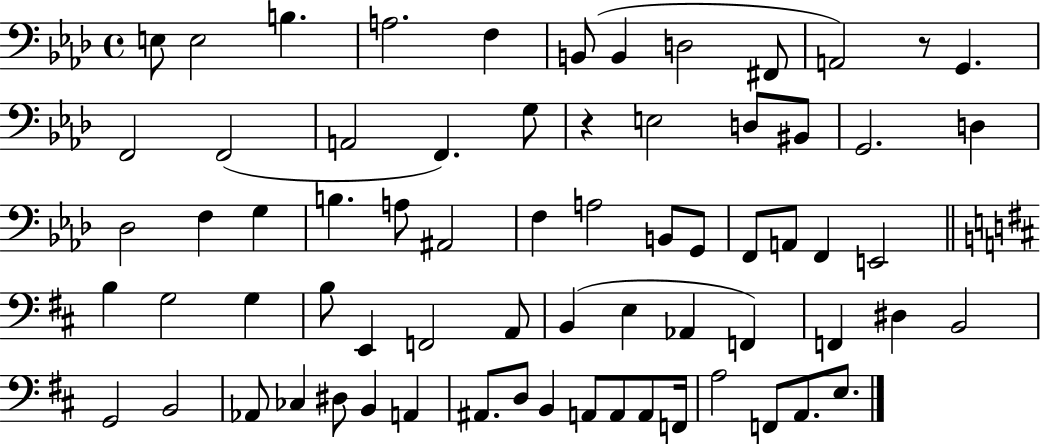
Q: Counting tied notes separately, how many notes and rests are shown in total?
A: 69